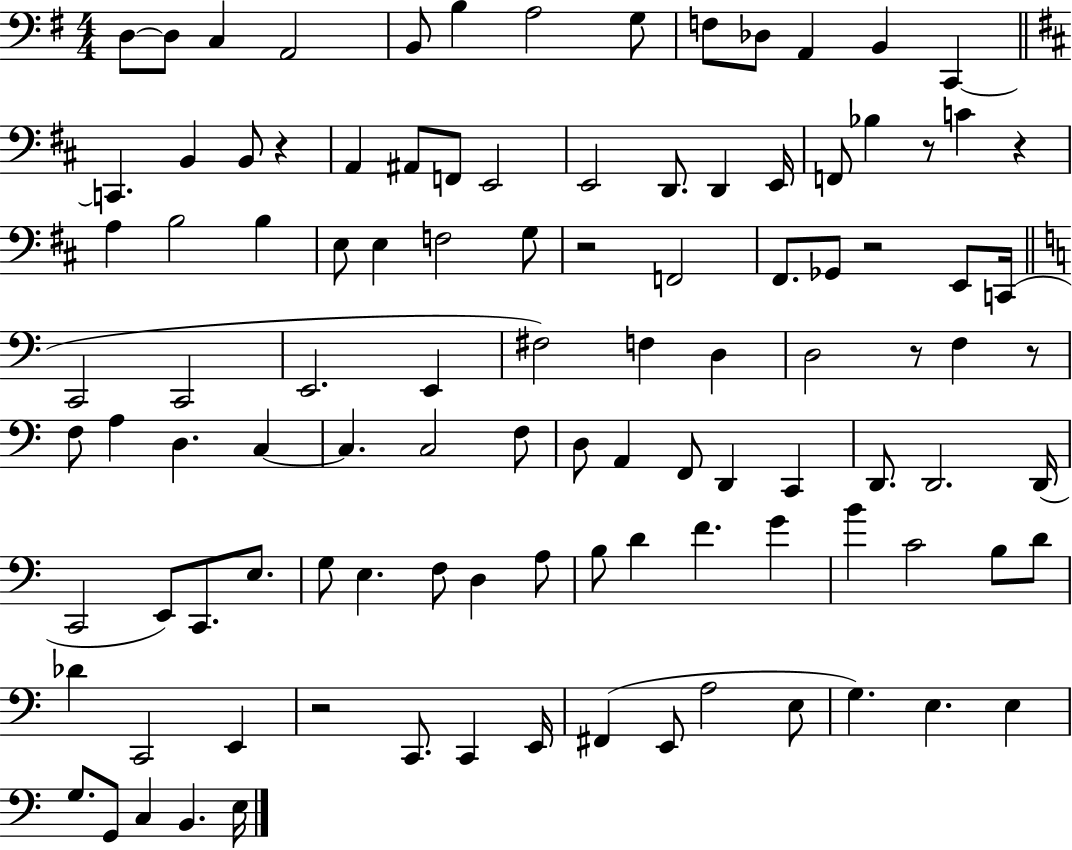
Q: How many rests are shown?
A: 8